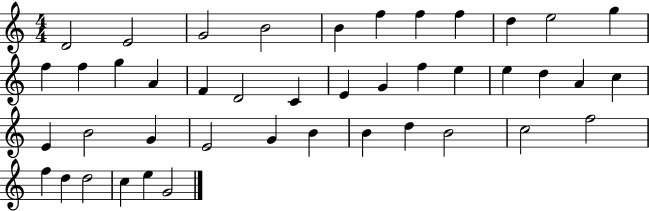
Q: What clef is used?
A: treble